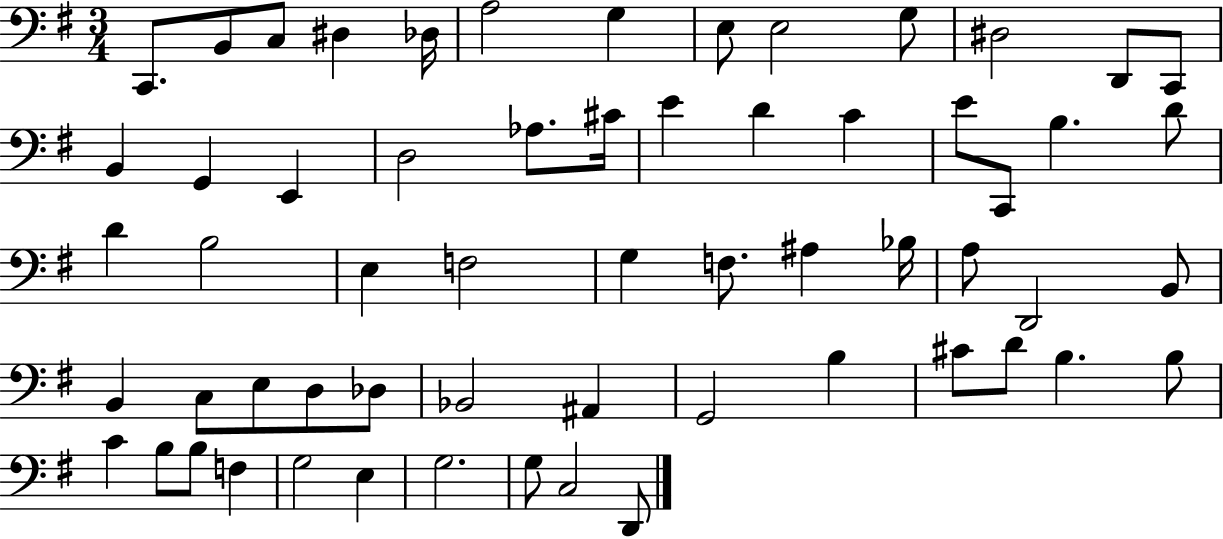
C2/e. B2/e C3/e D#3/q Db3/s A3/h G3/q E3/e E3/h G3/e D#3/h D2/e C2/e B2/q G2/q E2/q D3/h Ab3/e. C#4/s E4/q D4/q C4/q E4/e C2/e B3/q. D4/e D4/q B3/h E3/q F3/h G3/q F3/e. A#3/q Bb3/s A3/e D2/h B2/e B2/q C3/e E3/e D3/e Db3/e Bb2/h A#2/q G2/h B3/q C#4/e D4/e B3/q. B3/e C4/q B3/e B3/e F3/q G3/h E3/q G3/h. G3/e C3/h D2/e